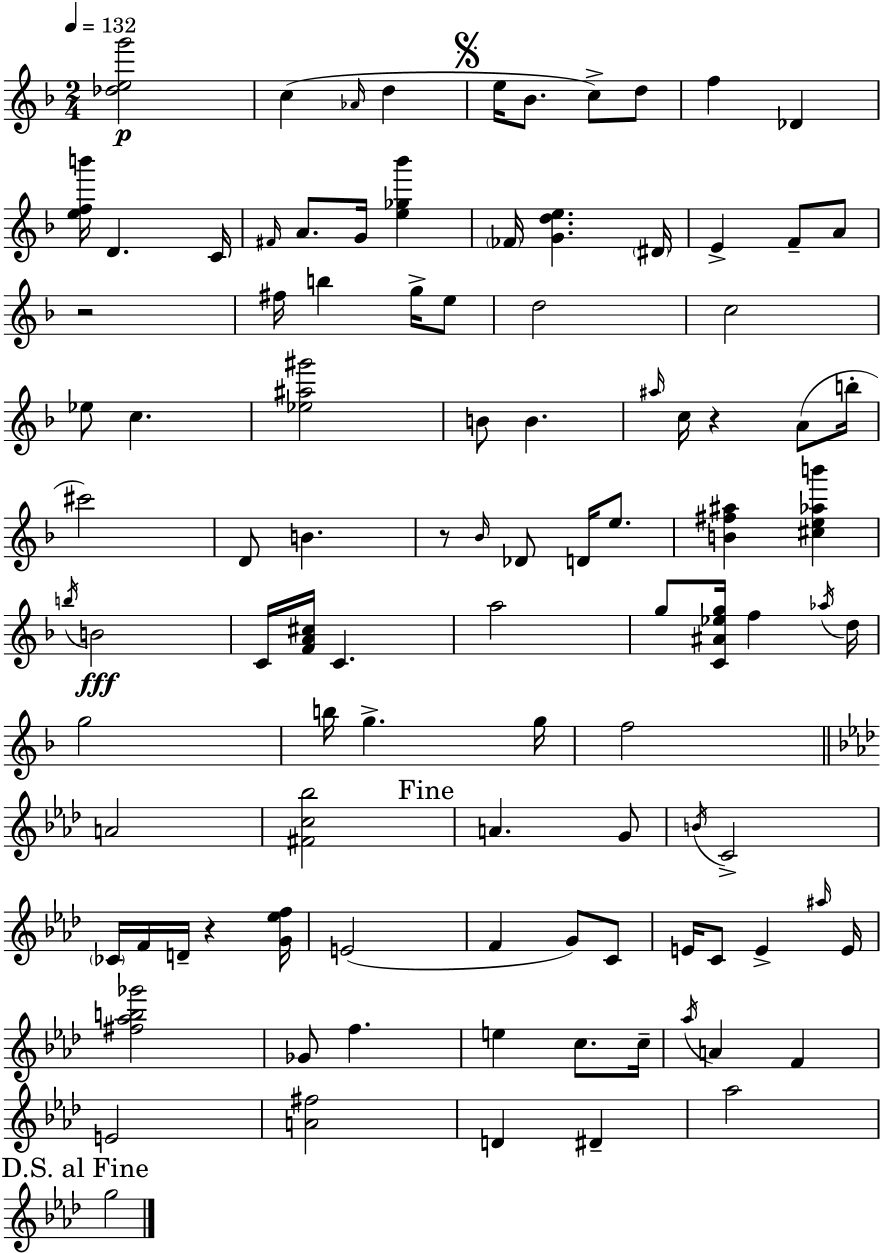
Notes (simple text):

[Db5,E5,G6]/h C5/q {Ab4/s} D5/q E5/s Bb4/e. C5/e D5/e F5/q Db4/q [E5,F5,B6]/s D4/q. C4/s {F#4/s} A4/e. G4/s [E5,Gb5,Bb6]/q Fb4/s [G4,D5,E5]/q. D#4/s E4/q F4/e A4/e R/h F#5/s B5/q G5/s E5/e D5/h C5/h Eb5/e C5/q. [Eb5,A#5,G#6]/h B4/e B4/q. {A#5/s} C5/s R/q A4/e B5/s C#6/h D4/e B4/q. R/e {Bb4/s} Db4/e D4/s E5/e. [B4,F#5,A#5]/q [C#5,E5,Ab5,B6]/q {B5/s} B4/h C4/s [F4,A4,C#5]/s C4/q. A5/h G5/e [C4,A#4,Eb5,G5]/s F5/q {Ab5/s} D5/s G5/h B5/s G5/q. G5/s F5/h A4/h [F#4,C5,Bb5]/h A4/q. G4/e {B4/s} C4/h Cb4/s F4/s D4/s R/q [G4,Eb5,F5]/s E4/h F4/q G4/e C4/e E4/s C4/e E4/q {A#5/s} E4/s [F#5,Ab5,B5,Gb6]/h Gb4/e F5/q. E5/q C5/e. C5/s {Ab5/s} A4/q F4/q E4/h [A4,F#5]/h D4/q D#4/q Ab5/h G5/h